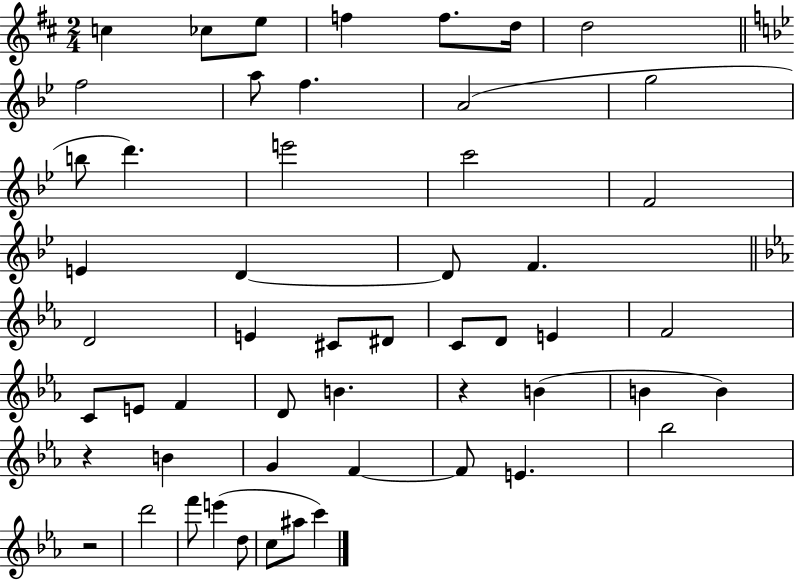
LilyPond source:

{
  \clef treble
  \numericTimeSignature
  \time 2/4
  \key d \major
  c''4 ces''8 e''8 | f''4 f''8. d''16 | d''2 | \bar "||" \break \key bes \major f''2 | a''8 f''4. | a'2( | g''2 | \break b''8 d'''4.) | e'''2 | c'''2 | f'2 | \break e'4 d'4~ | d'8 f'4. | \bar "||" \break \key ees \major d'2 | e'4 cis'8 dis'8 | c'8 d'8 e'4 | f'2 | \break c'8 e'8 f'4 | d'8 b'4. | r4 b'4( | b'4 b'4) | \break r4 b'4 | g'4 f'4~ | f'8 e'4. | bes''2 | \break r2 | d'''2 | f'''8 e'''4( d''8 | c''8 ais''8 c'''4) | \break \bar "|."
}